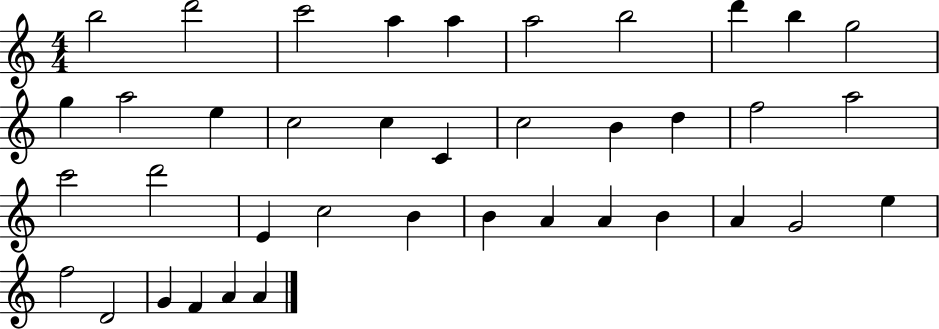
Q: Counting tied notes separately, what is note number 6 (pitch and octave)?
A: A5